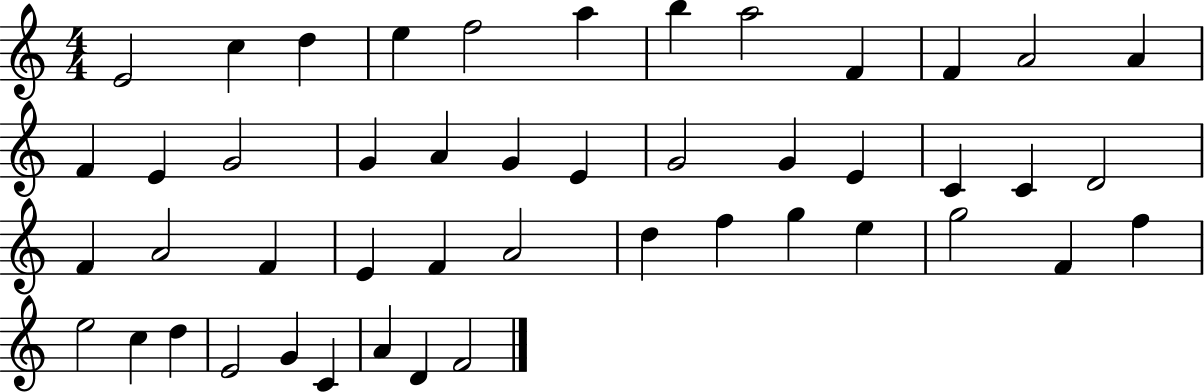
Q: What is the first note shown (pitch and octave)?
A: E4